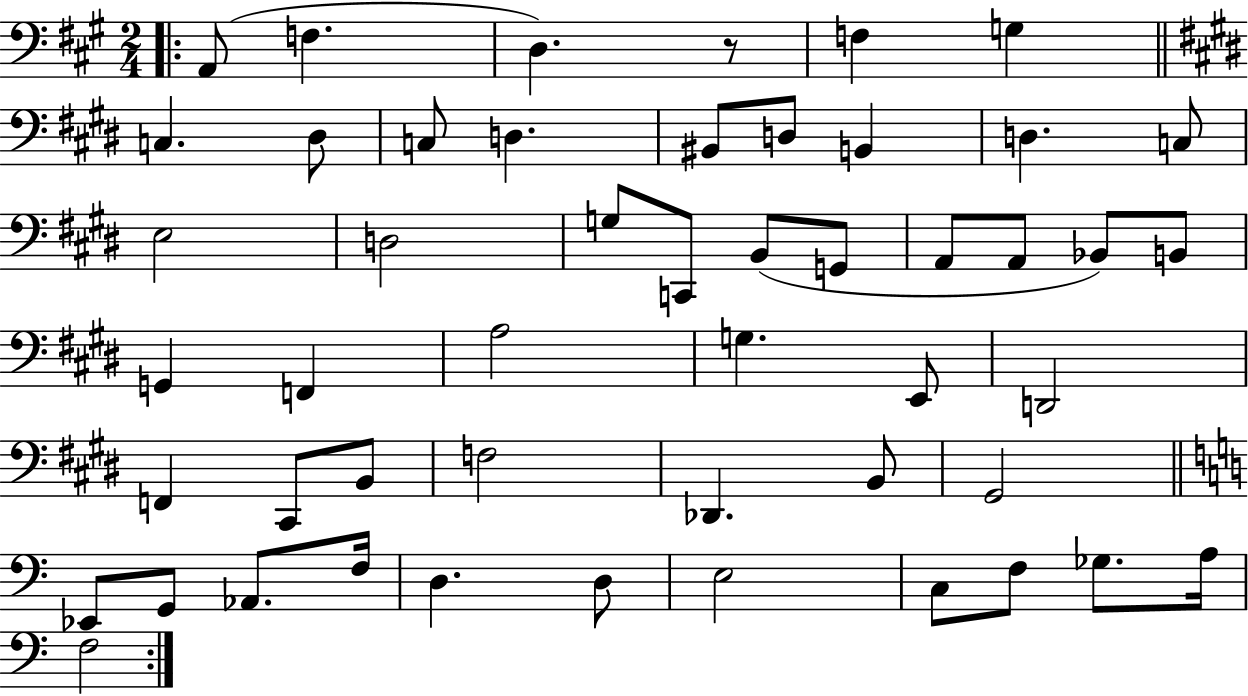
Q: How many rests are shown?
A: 1